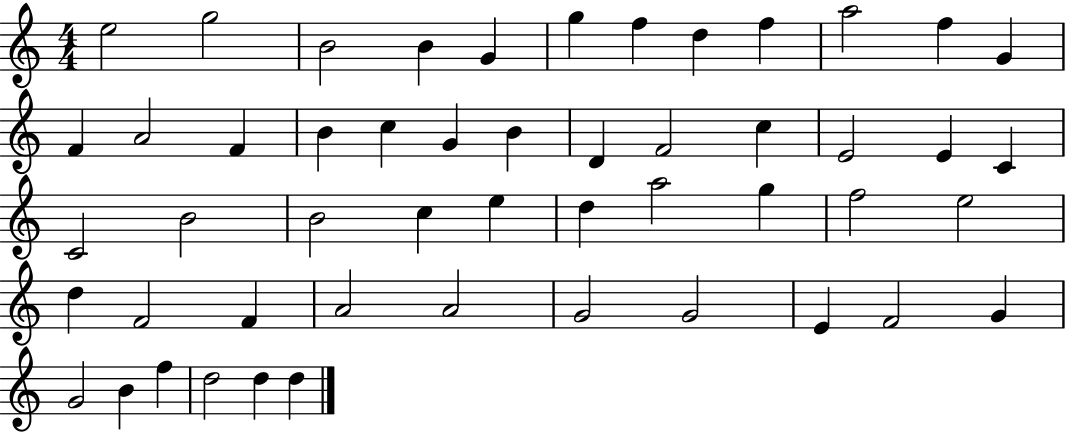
{
  \clef treble
  \numericTimeSignature
  \time 4/4
  \key c \major
  e''2 g''2 | b'2 b'4 g'4 | g''4 f''4 d''4 f''4 | a''2 f''4 g'4 | \break f'4 a'2 f'4 | b'4 c''4 g'4 b'4 | d'4 f'2 c''4 | e'2 e'4 c'4 | \break c'2 b'2 | b'2 c''4 e''4 | d''4 a''2 g''4 | f''2 e''2 | \break d''4 f'2 f'4 | a'2 a'2 | g'2 g'2 | e'4 f'2 g'4 | \break g'2 b'4 f''4 | d''2 d''4 d''4 | \bar "|."
}